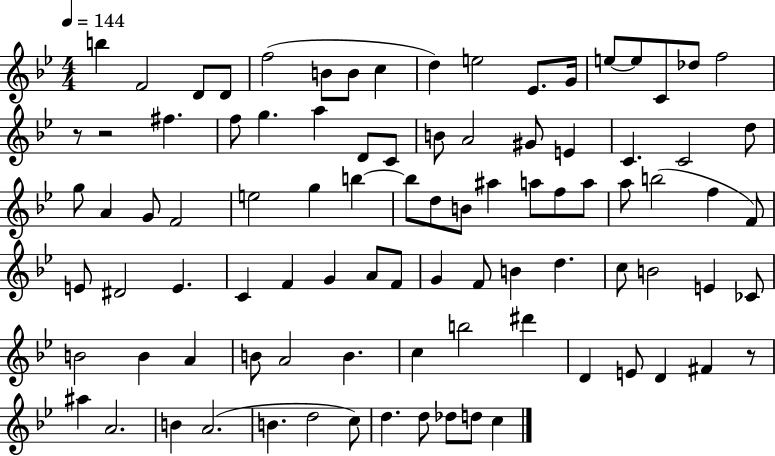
{
  \clef treble
  \numericTimeSignature
  \time 4/4
  \key bes \major
  \tempo 4 = 144
  b''4 f'2 d'8 d'8 | f''2( b'8 b'8 c''4 | d''4) e''2 ees'8. g'16 | e''8~ e''8 c'8 des''8 f''2 | \break r8 r2 fis''4. | f''8 g''4. a''4 d'8 c'8 | b'8 a'2 gis'8 e'4 | c'4. c'2 d''8 | \break g''8 a'4 g'8 f'2 | e''2 g''4 b''4~ | b''8 d''8 b'8 ais''4 a''8 f''8 a''8 | a''8 b''2( f''4 f'8) | \break e'8 dis'2 e'4. | c'4 f'4 g'4 a'8 f'8 | g'4 f'8 b'4 d''4. | c''8 b'2 e'4 ces'8 | \break b'2 b'4 a'4 | b'8 a'2 b'4. | c''4 b''2 dis'''4 | d'4 e'8 d'4 fis'4 r8 | \break ais''4 a'2. | b'4 a'2.( | b'4. d''2 c''8) | d''4. d''8 des''8 d''8 c''4 | \break \bar "|."
}